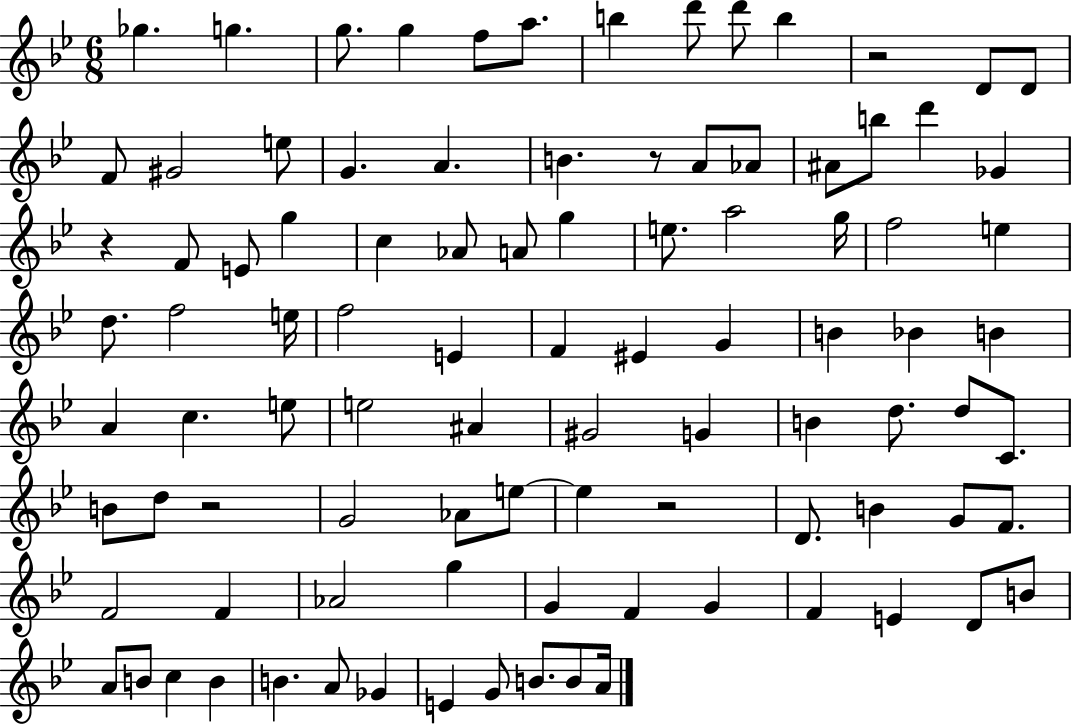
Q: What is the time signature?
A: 6/8